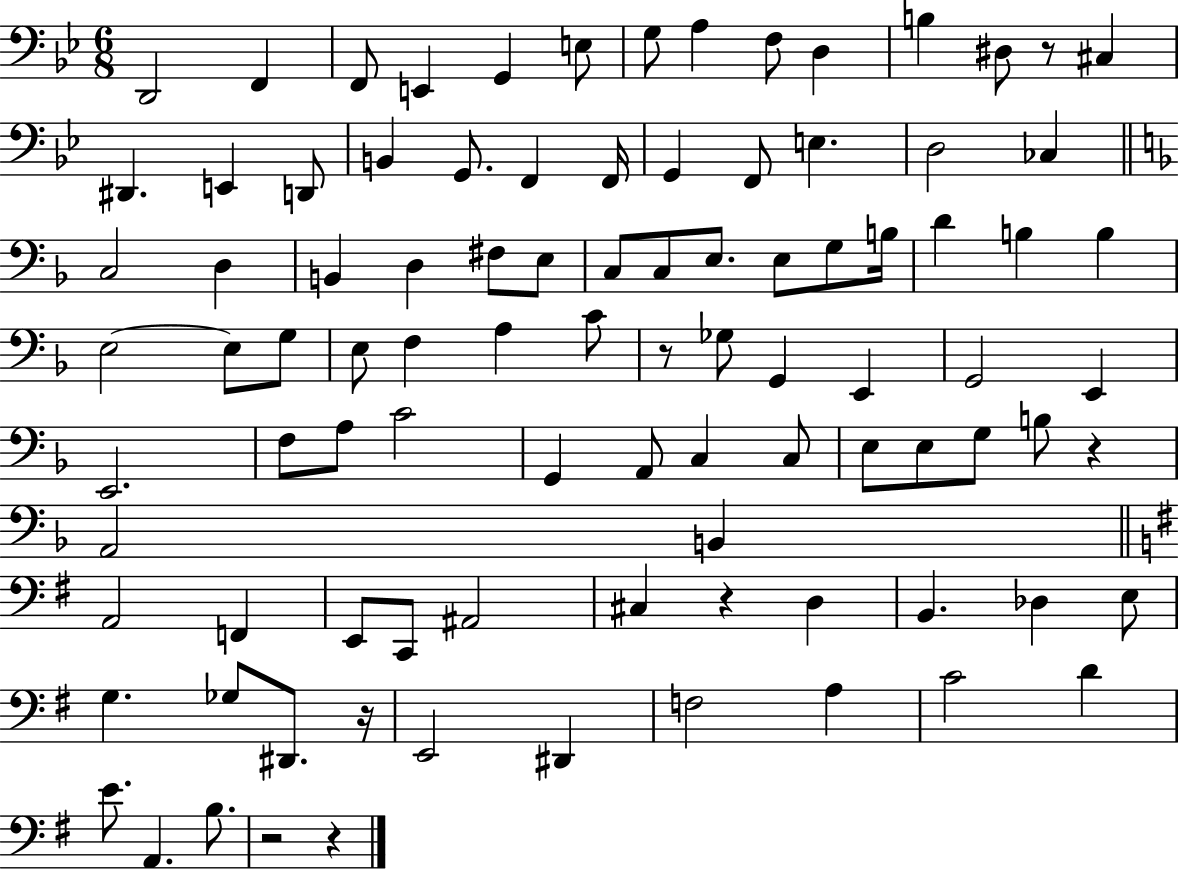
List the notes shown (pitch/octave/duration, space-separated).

D2/h F2/q F2/e E2/q G2/q E3/e G3/e A3/q F3/e D3/q B3/q D#3/e R/e C#3/q D#2/q. E2/q D2/e B2/q G2/e. F2/q F2/s G2/q F2/e E3/q. D3/h Cb3/q C3/h D3/q B2/q D3/q F#3/e E3/e C3/e C3/e E3/e. E3/e G3/e B3/s D4/q B3/q B3/q E3/h E3/e G3/e E3/e F3/q A3/q C4/e R/e Gb3/e G2/q E2/q G2/h E2/q E2/h. F3/e A3/e C4/h G2/q A2/e C3/q C3/e E3/e E3/e G3/e B3/e R/q A2/h B2/q A2/h F2/q E2/e C2/e A#2/h C#3/q R/q D3/q B2/q. Db3/q E3/e G3/q. Gb3/e D#2/e. R/s E2/h D#2/q F3/h A3/q C4/h D4/q E4/e. A2/q. B3/e. R/h R/q